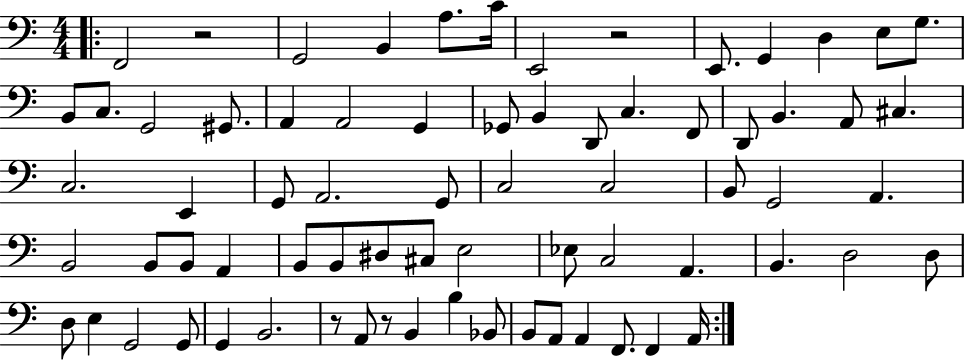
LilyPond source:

{
  \clef bass
  \numericTimeSignature
  \time 4/4
  \key c \major
  \repeat volta 2 { \bar ".|:" f,2 r2 | g,2 b,4 a8. c'16 | e,2 r2 | e,8. g,4 d4 e8 g8. | \break b,8 c8. g,2 gis,8. | a,4 a,2 g,4 | ges,8 b,4 d,8 c4. f,8 | d,8 b,4. a,8 cis4. | \break c2. e,4 | g,8 a,2. g,8 | c2 c2 | b,8 g,2 a,4. | \break b,2 b,8 b,8 a,4 | b,8 b,8 dis8 cis8 e2 | ees8 c2 a,4. | b,4. d2 d8 | \break d8 e4 g,2 g,8 | g,4 b,2. | r8 a,8 r8 b,4 b4 bes,8 | b,8 a,8 a,4 f,8. f,4 a,16 | \break }
}